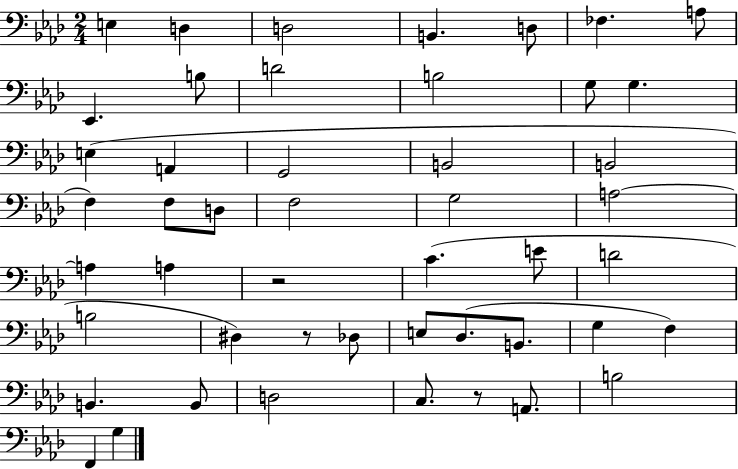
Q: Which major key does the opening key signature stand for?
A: Ab major